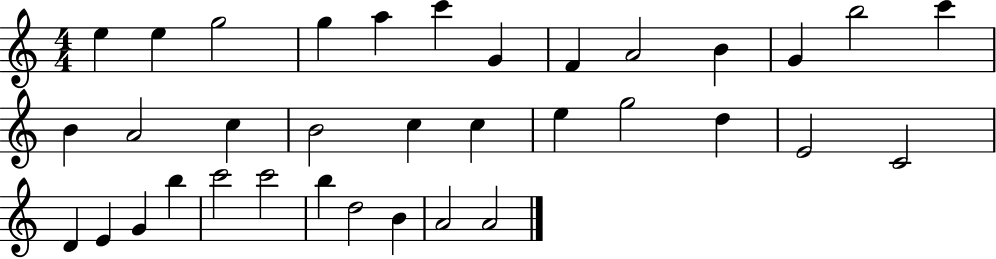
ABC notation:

X:1
T:
M:4/4
L:1/8
K:C
e2 e2 g4 | g2 a2 c'2 G2 | F2 A4 B2 | G2 b4 c'2 |
B2 A4 c2 | B4 c2 c2 | e2 g4 d2 | E4 C4 |
D2 E2 G2 b2 | c'4 c'4 | b2 d4 B2 | A4 A4 |]